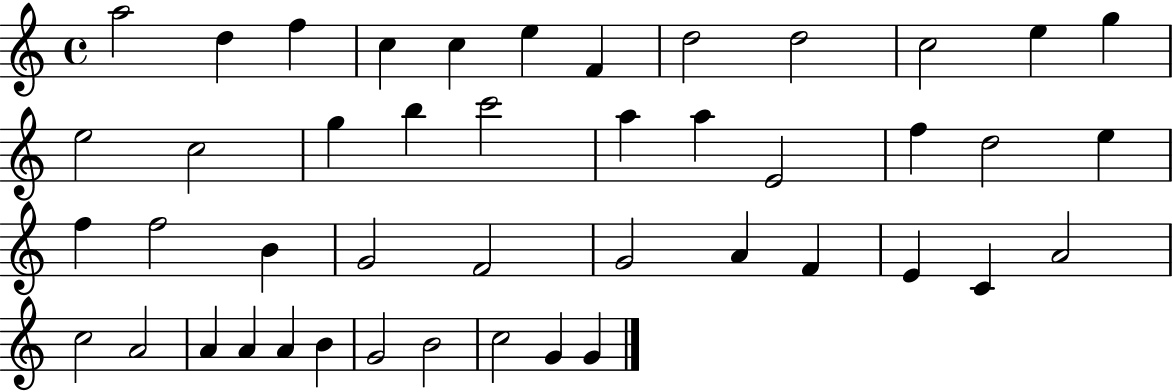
X:1
T:
M:C
L:1/8
K:C
a4 d2 f2 | c2 c2 e2 F2 | d4 d4 | c4 e2 g2 |
e4 c4 | g2 b2 c'4 | a2 a2 E4 | f2 d4 e2 |
f2 f4 B2 | G4 F4 | G4 A2 F2 | E2 C2 A4 |
c4 A4 | A2 A2 A2 B2 | G4 B4 | c4 G2 G2 |]